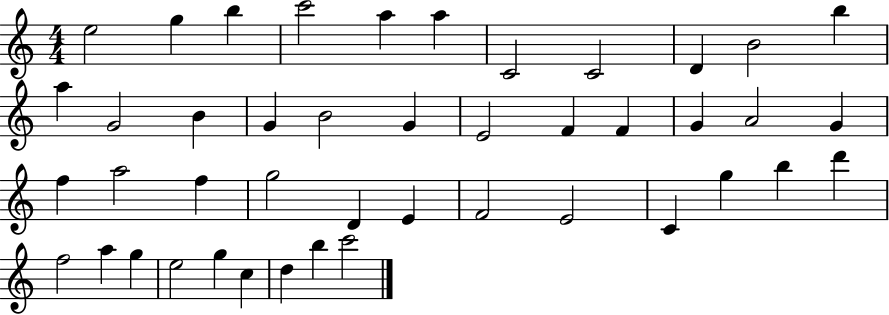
E5/h G5/q B5/q C6/h A5/q A5/q C4/h C4/h D4/q B4/h B5/q A5/q G4/h B4/q G4/q B4/h G4/q E4/h F4/q F4/q G4/q A4/h G4/q F5/q A5/h F5/q G5/h D4/q E4/q F4/h E4/h C4/q G5/q B5/q D6/q F5/h A5/q G5/q E5/h G5/q C5/q D5/q B5/q C6/h